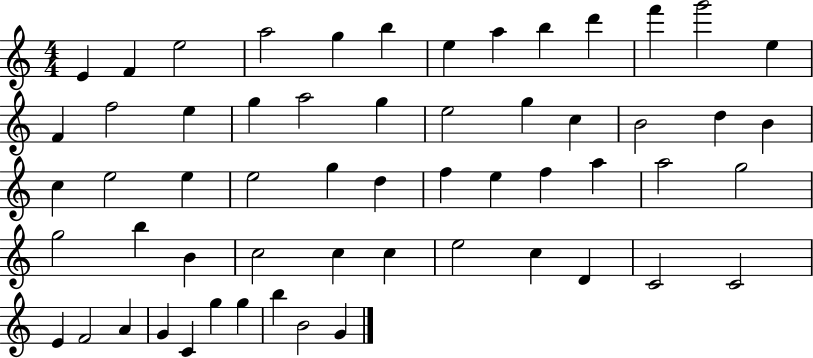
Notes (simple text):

E4/q F4/q E5/h A5/h G5/q B5/q E5/q A5/q B5/q D6/q F6/q G6/h E5/q F4/q F5/h E5/q G5/q A5/h G5/q E5/h G5/q C5/q B4/h D5/q B4/q C5/q E5/h E5/q E5/h G5/q D5/q F5/q E5/q F5/q A5/q A5/h G5/h G5/h B5/q B4/q C5/h C5/q C5/q E5/h C5/q D4/q C4/h C4/h E4/q F4/h A4/q G4/q C4/q G5/q G5/q B5/q B4/h G4/q